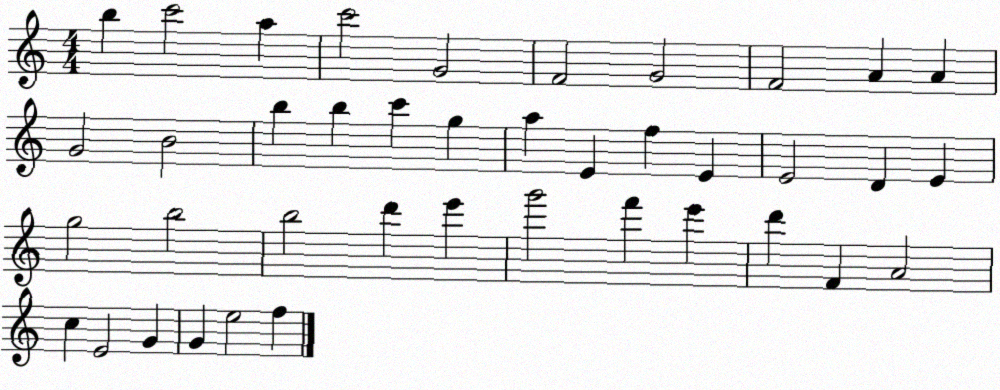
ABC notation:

X:1
T:
M:4/4
L:1/8
K:C
b2 c'4 a2 | c'4 G4 | F4 G4 | F4 A2 A2 |
G4 B4 | b2 b2 c'2 g2 | a2 E2 f2 E2 | E4 D2 E2 |
g4 b4 | b4 d'2 e'2 | g'4 f'2 e'2 | d'2 F2 A4 |
c2 E4 G2 | G2 e4 f2 |]